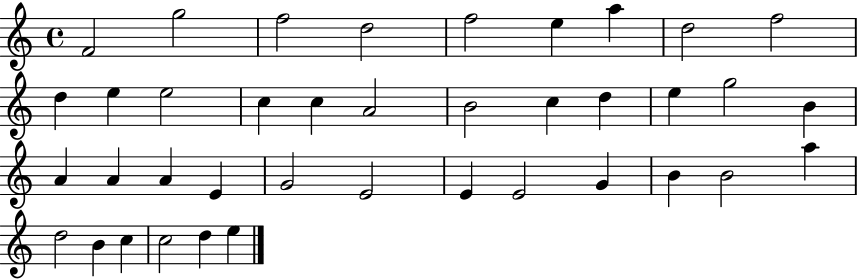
{
  \clef treble
  \time 4/4
  \defaultTimeSignature
  \key c \major
  f'2 g''2 | f''2 d''2 | f''2 e''4 a''4 | d''2 f''2 | \break d''4 e''4 e''2 | c''4 c''4 a'2 | b'2 c''4 d''4 | e''4 g''2 b'4 | \break a'4 a'4 a'4 e'4 | g'2 e'2 | e'4 e'2 g'4 | b'4 b'2 a''4 | \break d''2 b'4 c''4 | c''2 d''4 e''4 | \bar "|."
}